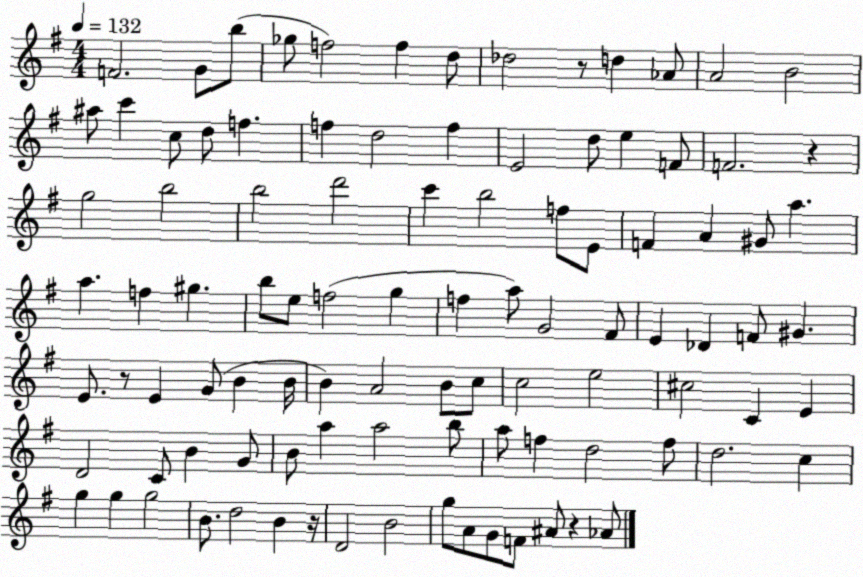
X:1
T:
M:4/4
L:1/8
Q:1/4=132
K:G
=F6 G (b | _g =f4) =f2 d | _d4 z =d2 _A | A4 B4 |
^a c'2 c d =f3 | =f2 d4 =f2 | E4 d e2 =F | =F6 z2 |
g4 b4 | b4 d'4 | c'2 b4 =f E | =F2 A2 ^G a3 |
a3 =f2 ^g3 | b e (=f4 g2 | =f2 a) G4 ^F | E2 _D2 =F ^G3 |
E3/2 z E2 (G B2 B/2 | B2) A4 B c | c4 e4 | ^c4 =C2 E2 |
D4 C B2 G | B a2 a4 b | a =f2 d4 =f | d6 c2 |
g2 g2 g4 | B3/2 d4 B2 z/2 | D4 B4 | g A G =F ^A z2 _A |]